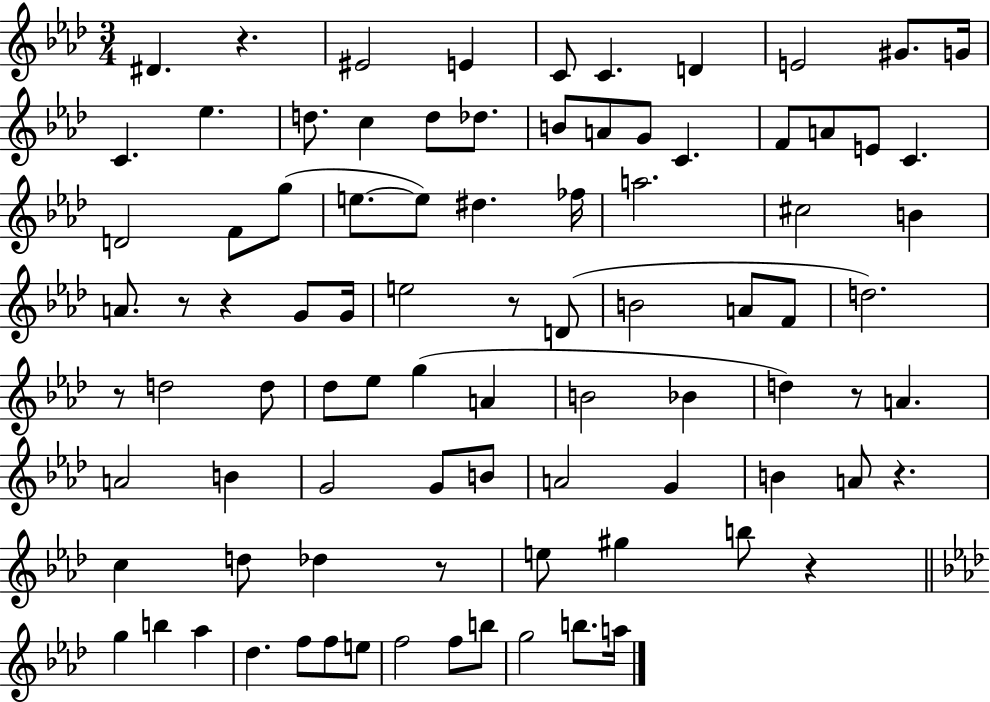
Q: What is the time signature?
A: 3/4